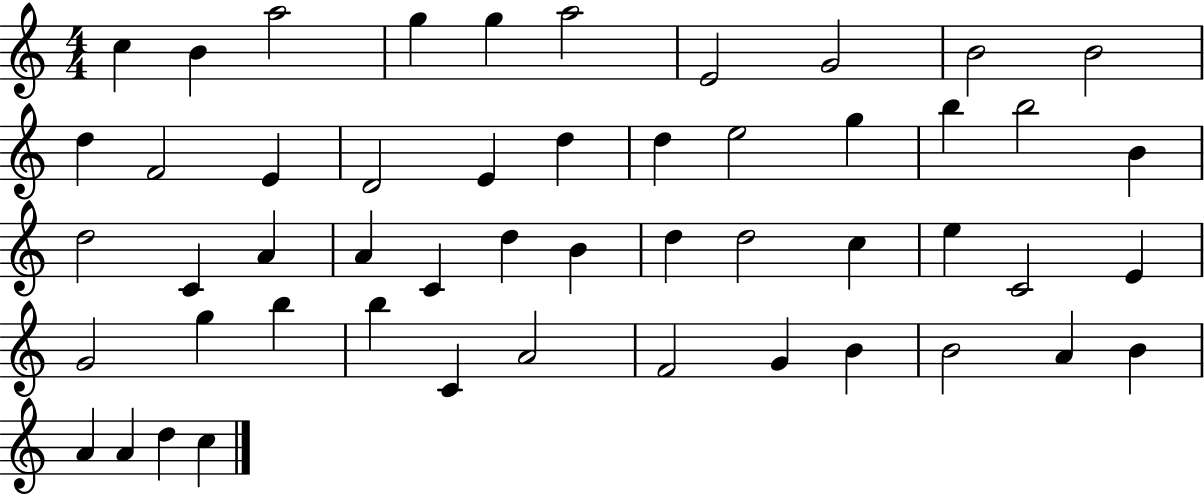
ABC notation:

X:1
T:
M:4/4
L:1/8
K:C
c2 B2 a4 | g2 g2 a4 | E4 G4 | B4 B4 |
d2 F4 E2 | D4 E2 d2 | d2 e4 g2 | b2 b4 B2 |
d4 C2 A2 | A2 C2 d2 B2 | d2 d4 c2 | e2 C4 E2 |
G4 g2 b2 | b2 C2 A4 | F4 G2 B2 | B4 A2 B2 |
A2 A2 d2 c2 |]